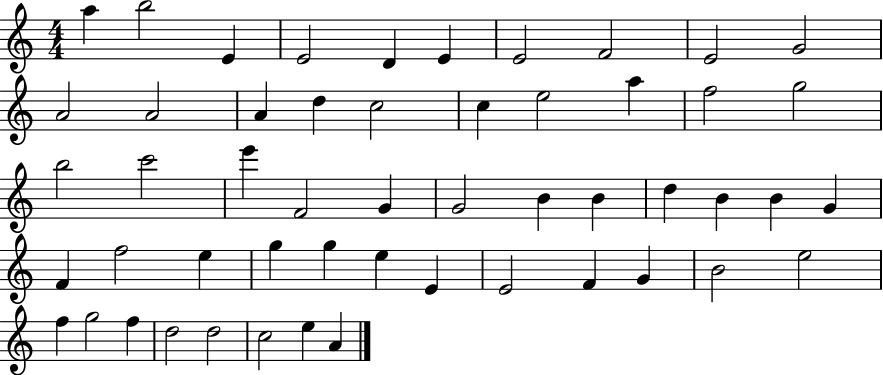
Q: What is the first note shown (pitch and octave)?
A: A5